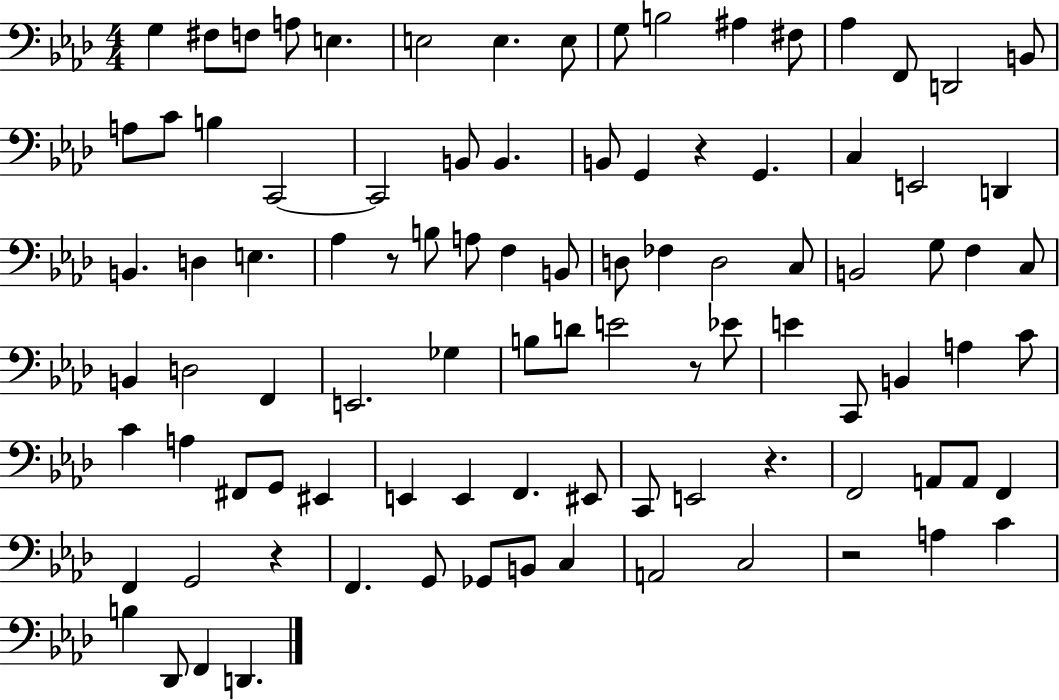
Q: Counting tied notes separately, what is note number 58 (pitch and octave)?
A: A3